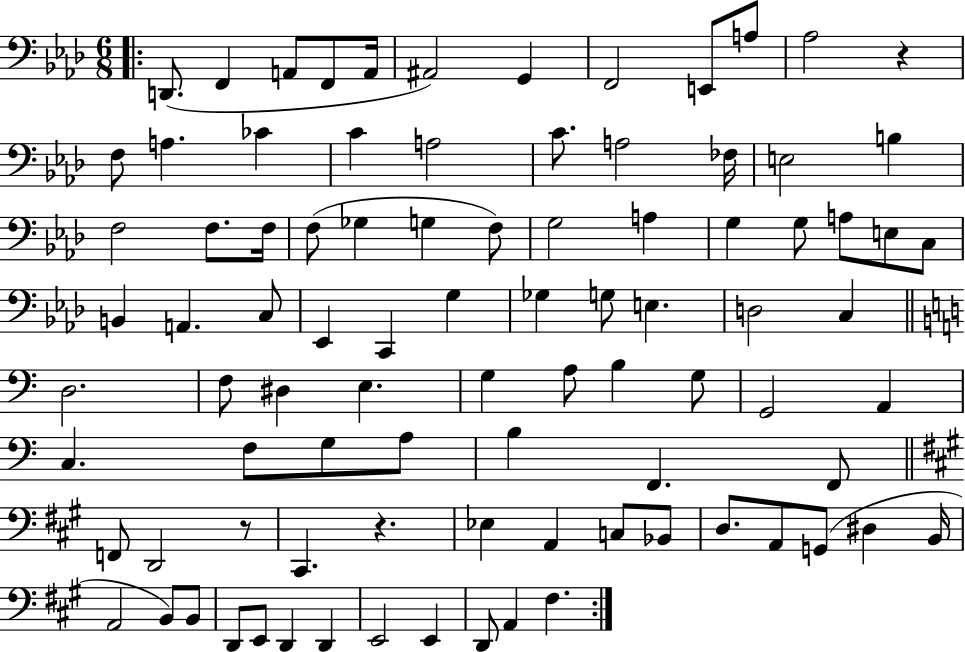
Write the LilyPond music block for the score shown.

{
  \clef bass
  \numericTimeSignature
  \time 6/8
  \key aes \major
  \repeat volta 2 { \bar ".|:" d,8.( f,4 a,8 f,8 a,16 | ais,2) g,4 | f,2 e,8 a8 | aes2 r4 | \break f8 a4. ces'4 | c'4 a2 | c'8. a2 fes16 | e2 b4 | \break f2 f8. f16 | f8( ges4 g4 f8) | g2 a4 | g4 g8 a8 e8 c8 | \break b,4 a,4. c8 | ees,4 c,4 g4 | ges4 g8 e4. | d2 c4 | \break \bar "||" \break \key c \major d2. | f8 dis4 e4. | g4 a8 b4 g8 | g,2 a,4 | \break c4. f8 g8 a8 | b4 f,4. f,8 | \bar "||" \break \key a \major f,8 d,2 r8 | cis,4. r4. | ees4 a,4 c8 bes,8 | d8. a,8 g,8( dis4 b,16 | \break a,2 b,8) b,8 | d,8 e,8 d,4 d,4 | e,2 e,4 | d,8 a,4 fis4. | \break }
}